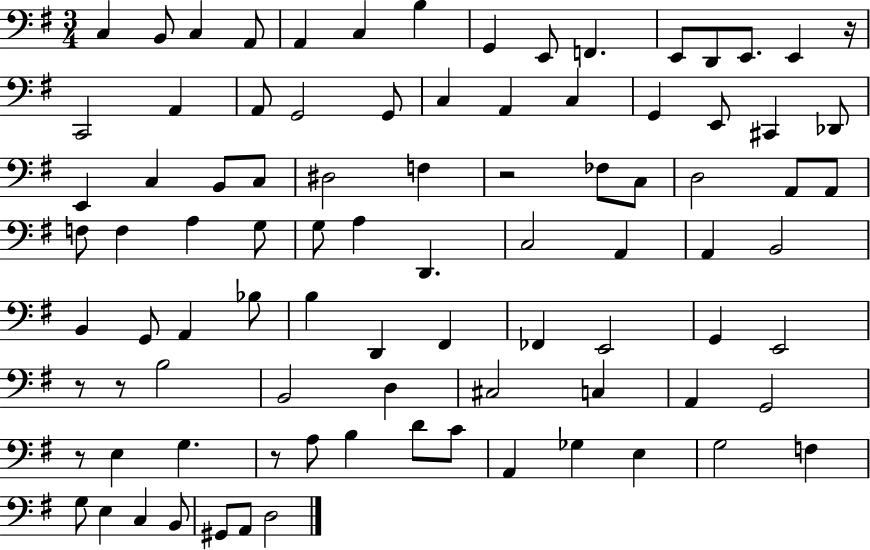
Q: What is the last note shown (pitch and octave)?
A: D3